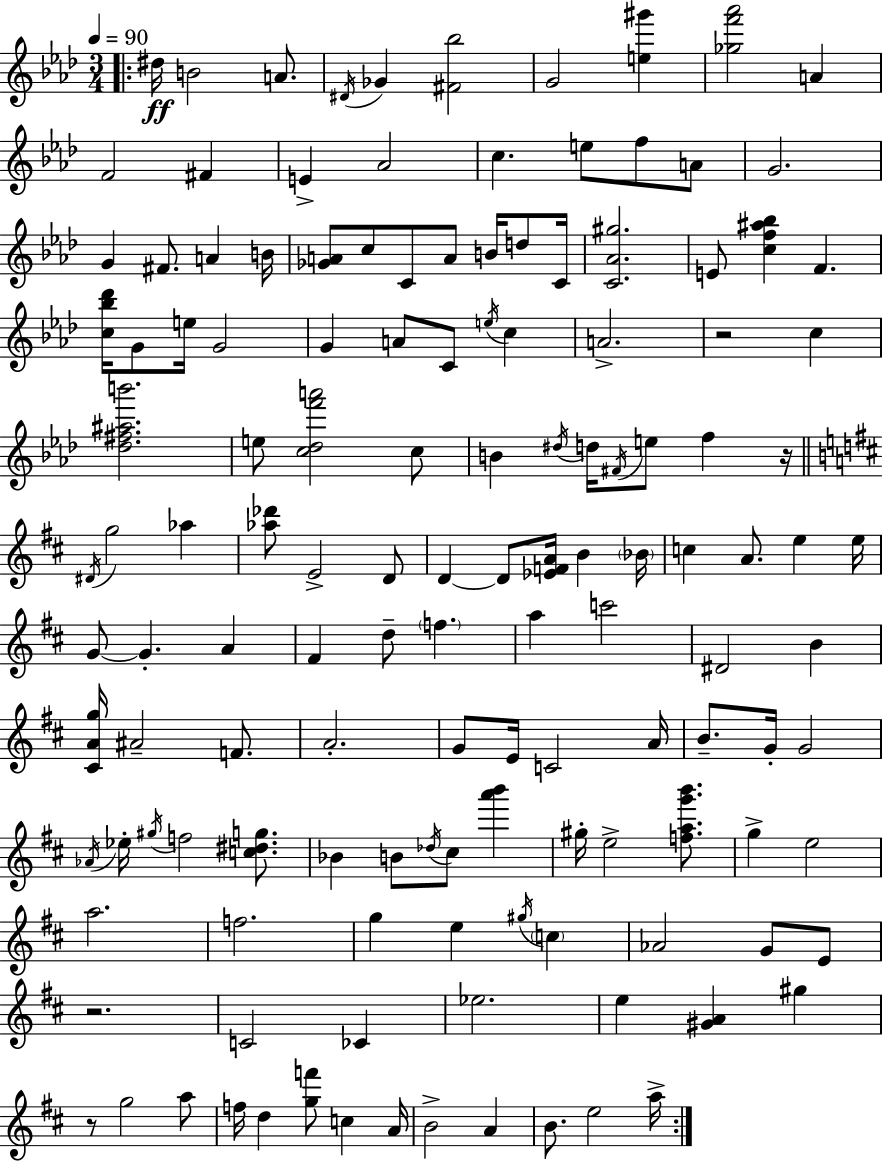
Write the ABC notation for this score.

X:1
T:
M:3/4
L:1/8
Q:1/4=90
K:Ab
|: !ff!^d/2 =B4 =A3/2 | {/^D/2} _G2 [^Fb]4 | G4 [=e^g']2 | [_gf'a']4 =A2 |
F4 ^F2 | !accent!=E2 A4 | c3 =e f =A | G6 |
G2 ^F3/2 =A2 =B/2 | [_G=A] c C =A =B/2 =d C/2 | [CA^g]6 | =E [cf^ab]2 F3 |
[cbd']/2 G =e/2 G4 | G2 =A C {/=e/2} c2 | !accent!=A6 | z4 c2 |
[d^f^a=b']6 | =e [cdf'=a']4 c | =B2 {/^d/2} =d/2 {/^F/2} =e =f2 z/2 ||
K:D
{/^D/2} g4 _a2 | [_a_d'] !accent!E4 =D | D2- D [_E=FA]/2 B2 _B/2 | =c2 A3/2 e2 e/2 |
G- .G3 A2 | F2 !tenuto!d =f3 | a2 =c'4 | ^D4 B2 |
[CAg]/2 !tenuto!^A4 =F3/2 | .A6 | G E/2 =C4 A/2 | !tenuto!B3/2 .G/2 G4 |
{/_A/2} ._e/2 {/^g/2} =f4 [=c^d=g]3/2 | _B2 =B {/_d/2} c [a'=b']2 | .^g/2 !accent!e4 [=fa=g'b']3/2 | !accent!g2 e4 |
a6 | =f6 | g2 e2 {/^g/2} =c2 | _A4 G E |
z6 | =C4 _C2 | _e6 | e2 [^GA]2 ^g2 |
z g4 a | =f/2 d2 [g=f'] =c2 A/2 | !accent!B4 A2 | B3/2 e4 !accent!a/2 :|